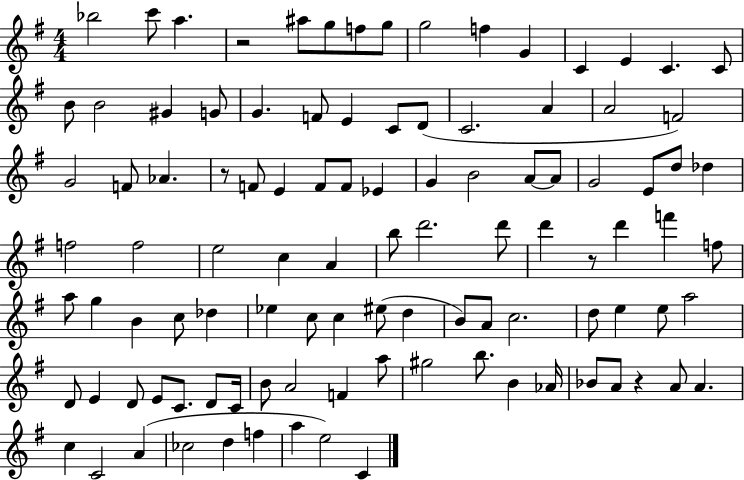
Bb5/h C6/e A5/q. R/h A#5/e G5/e F5/e G5/e G5/h F5/q G4/q C4/q E4/q C4/q. C4/e B4/e B4/h G#4/q G4/e G4/q. F4/e E4/q C4/e D4/e C4/h. A4/q A4/h F4/h G4/h F4/e Ab4/q. R/e F4/e E4/q F4/e F4/e Eb4/q G4/q B4/h A4/e A4/e G4/h E4/e D5/e Db5/q F5/h F5/h E5/h C5/q A4/q B5/e D6/h. D6/e D6/q R/e D6/q F6/q F5/e A5/e G5/q B4/q C5/e Db5/q Eb5/q C5/e C5/q E#5/e D5/q B4/e A4/e C5/h. D5/e E5/q E5/e A5/h D4/e E4/q D4/e E4/e C4/e. D4/e C4/s B4/e A4/h F4/q A5/e G#5/h B5/e. B4/q Ab4/s Bb4/e A4/e R/q A4/e A4/q. C5/q C4/h A4/q Cb5/h D5/q F5/q A5/q E5/h C4/q